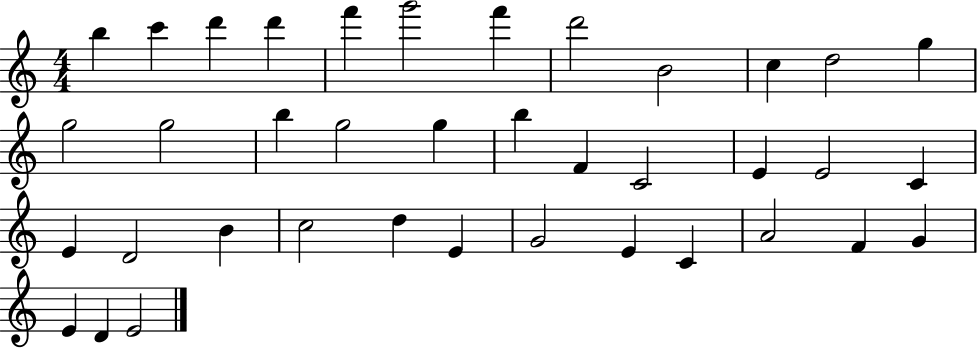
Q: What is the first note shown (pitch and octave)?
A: B5